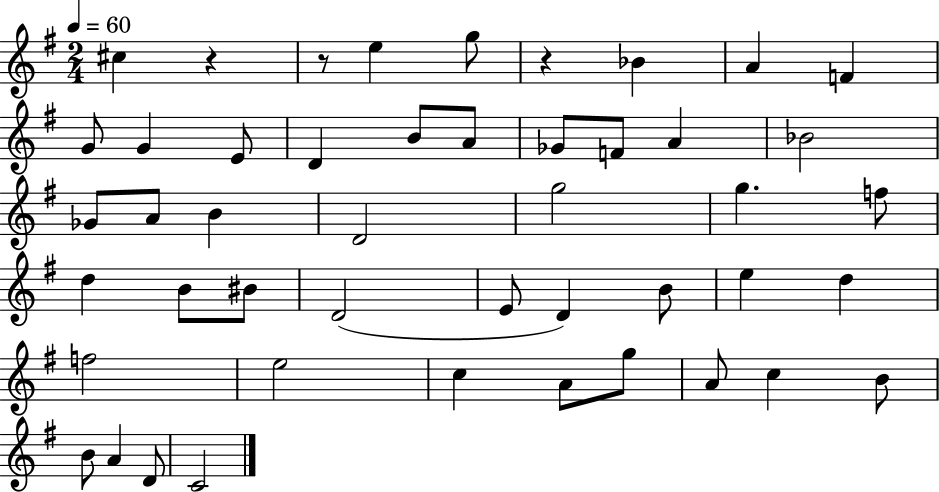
{
  \clef treble
  \numericTimeSignature
  \time 2/4
  \key g \major
  \tempo 4 = 60
  cis''4 r4 | r8 e''4 g''8 | r4 bes'4 | a'4 f'4 | \break g'8 g'4 e'8 | d'4 b'8 a'8 | ges'8 f'8 a'4 | bes'2 | \break ges'8 a'8 b'4 | d'2 | g''2 | g''4. f''8 | \break d''4 b'8 bis'8 | d'2( | e'8 d'4) b'8 | e''4 d''4 | \break f''2 | e''2 | c''4 a'8 g''8 | a'8 c''4 b'8 | \break b'8 a'4 d'8 | c'2 | \bar "|."
}